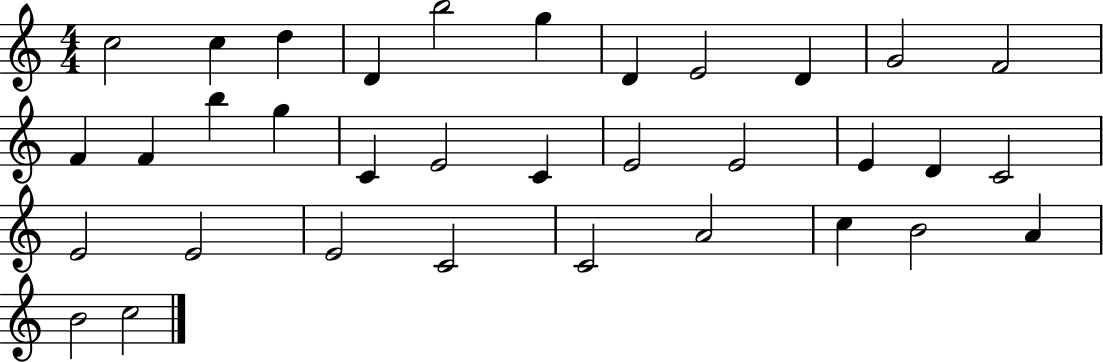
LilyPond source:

{
  \clef treble
  \numericTimeSignature
  \time 4/4
  \key c \major
  c''2 c''4 d''4 | d'4 b''2 g''4 | d'4 e'2 d'4 | g'2 f'2 | \break f'4 f'4 b''4 g''4 | c'4 e'2 c'4 | e'2 e'2 | e'4 d'4 c'2 | \break e'2 e'2 | e'2 c'2 | c'2 a'2 | c''4 b'2 a'4 | \break b'2 c''2 | \bar "|."
}